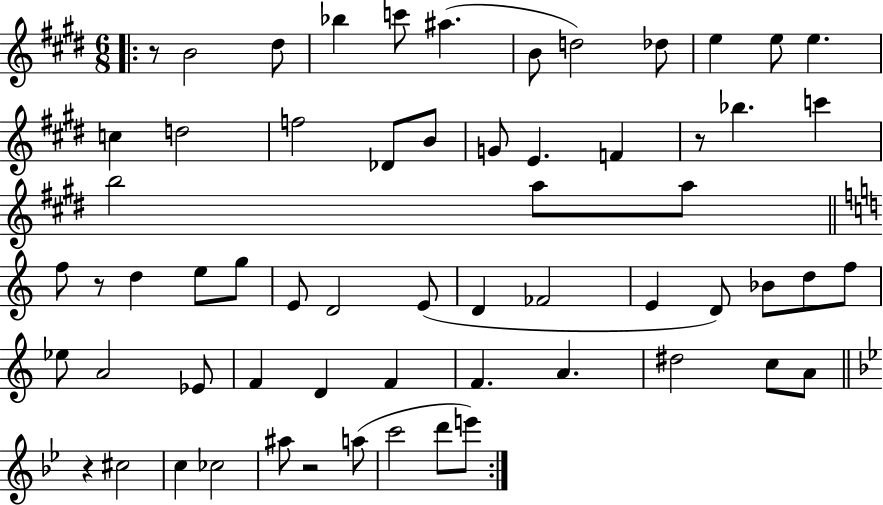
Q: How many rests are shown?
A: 5